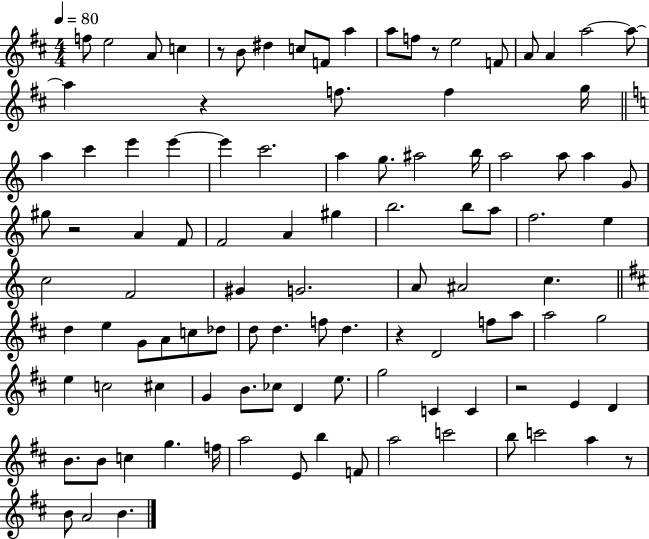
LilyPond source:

{
  \clef treble
  \numericTimeSignature
  \time 4/4
  \key d \major
  \tempo 4 = 80
  f''8 e''2 a'8 c''4 | r8 b'8 dis''4 c''8 f'8 a''4 | a''8 f''8 r8 e''2 f'8 | a'8 a'4 a''2~ a''8~ | \break a''4 r4 f''8. f''4 g''16 | \bar "||" \break \key a \minor a''4 c'''4 e'''4 e'''4~ | e'''4 c'''2. | a''4 g''8. ais''2 b''16 | a''2 a''8 a''4 g'8 | \break gis''8 r2 a'4 f'8 | f'2 a'4 gis''4 | b''2. b''8 a''8 | f''2. e''4 | \break c''2 f'2 | gis'4 g'2. | a'8 ais'2 c''4. | \bar "||" \break \key d \major d''4 e''4 g'8 a'8 c''8 des''8 | d''8 d''4. f''8 d''4. | r4 d'2 f''8 a''8 | a''2 g''2 | \break e''4 c''2 cis''4 | g'4 b'8. ces''8 d'4 e''8. | g''2 c'4 c'4 | r2 e'4 d'4 | \break b'8. b'8 c''4 g''4. f''16 | a''2 e'8 b''4 f'8 | a''2 c'''2 | b''8 c'''2 a''4 r8 | \break b'8 a'2 b'4. | \bar "|."
}